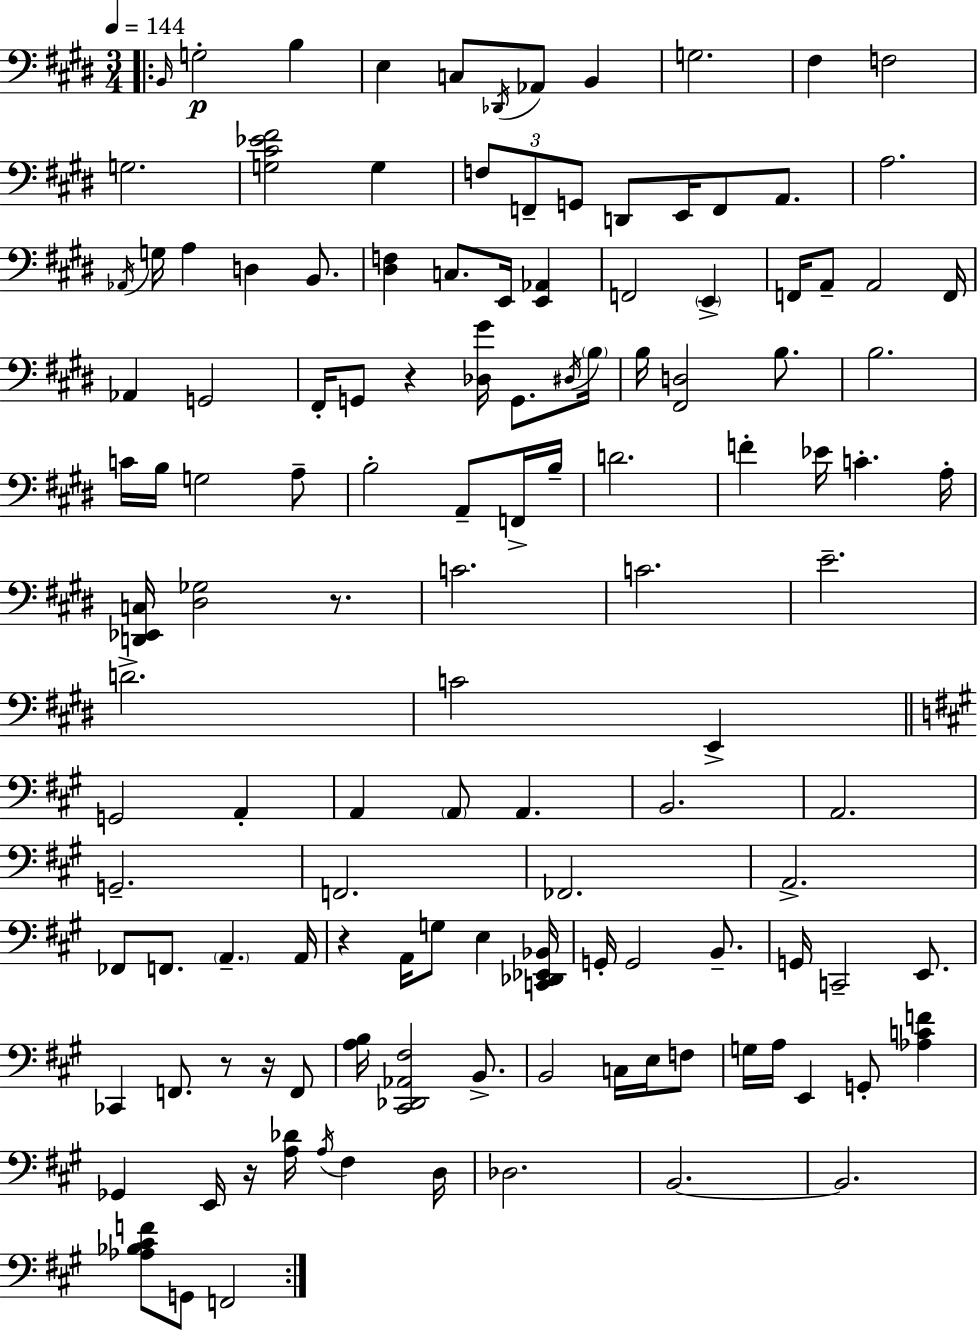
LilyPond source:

{
  \clef bass
  \numericTimeSignature
  \time 3/4
  \key e \major
  \tempo 4 = 144
  \repeat volta 2 { \bar ".|:" \grace { b,16 }\p g2-. b4 | e4 c8 \acciaccatura { des,16 } aes,8 b,4 | g2. | fis4 f2 | \break g2. | <g cis' ees' fis'>2 g4 | \tuplet 3/2 { f8 f,8-- g,8 } d,8 e,16 f,8 a,8. | a2. | \break \acciaccatura { aes,16 } g16 a4 d4 b,8. | <dis f>4 c8. e,16 <e, aes,>4 | f,2 \parenthesize e,4-> | f,16 a,8-- a,2 f,16 | \break aes,4 g,2 | fis,16-. g,8 r4 <des gis'>16 g,8. \acciaccatura { dis16 } \parenthesize b16 | b16 <fis, d>2 b8. | b2. | \break c'16 b16 g2 a8-- | b2-. a,8-- f,16-> b16-- | d'2. | f'4-. ees'16 c'4.-. a16-. | \break <d, ees, c>16 <dis ges>2 r8. | c'2. | c'2. | e'2.-- | \break d'2.-> | c'2 e,4-> | \bar "||" \break \key a \major g,2 a,4-. | a,4 \parenthesize a,8 a,4. | b,2. | a,2. | \break g,2.-- | f,2. | fes,2. | a,2.-> | \break fes,8 f,8. \parenthesize a,4.-- a,16 | r4 a,16 g8 e4 <c, des, ees, bes,>16 | g,16-. g,2 b,8.-- | g,16 c,2-- e,8. | \break ces,4 f,8. r8 r16 f,8 | <a b>16 <cis, des, aes, fis>2 b,8.-> | b,2 c16 e16 f8 | g16 a16 e,4 g,8-. <aes c' f'>4 | \break ges,4 e,16 r16 <a des'>16 \acciaccatura { a16 } fis4 d16 | des2. | b,2.~ | b,2. | \break <aes bes cis' f'>8 g,8 f,2 | }
}